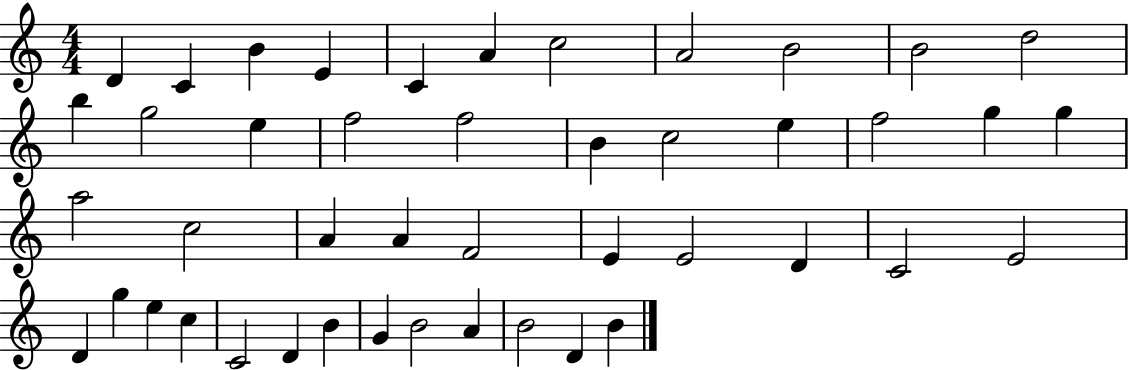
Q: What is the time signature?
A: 4/4